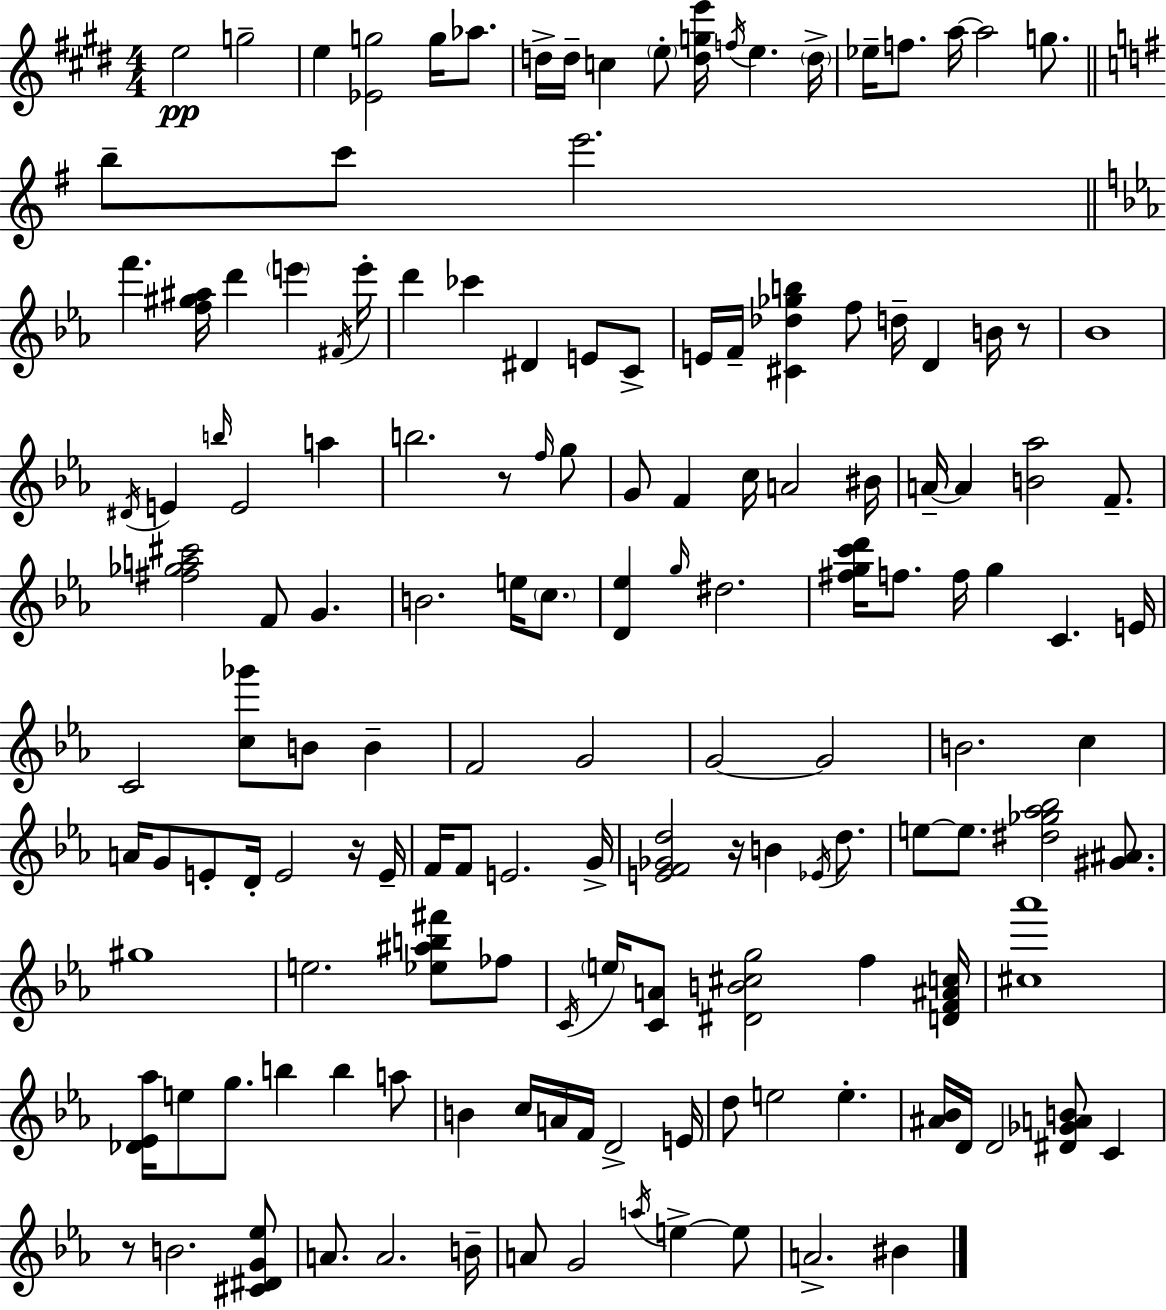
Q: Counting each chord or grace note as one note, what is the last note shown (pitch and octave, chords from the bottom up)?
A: B#4